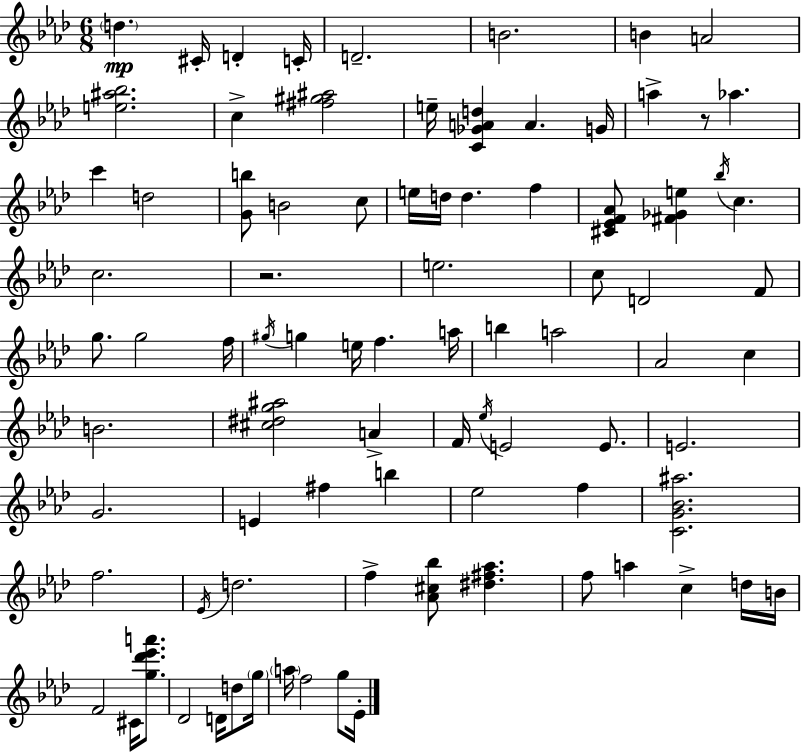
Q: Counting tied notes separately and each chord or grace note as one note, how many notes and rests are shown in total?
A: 86